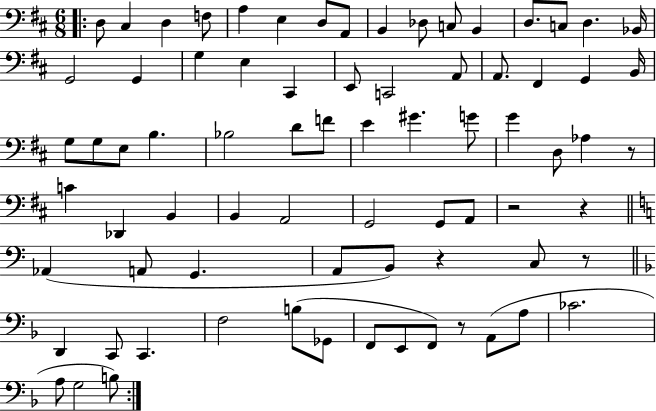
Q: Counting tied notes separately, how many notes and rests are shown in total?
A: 76